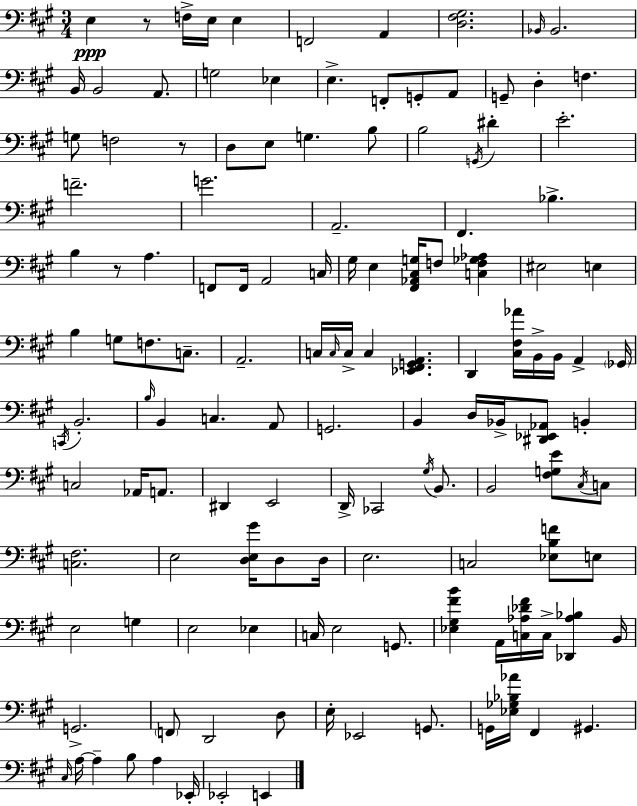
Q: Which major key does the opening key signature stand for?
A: A major